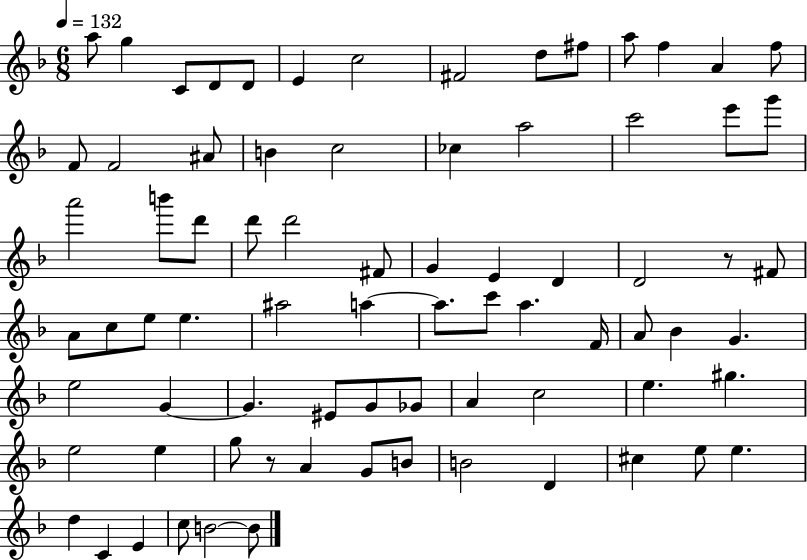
{
  \clef treble
  \numericTimeSignature
  \time 6/8
  \key f \major
  \tempo 4 = 132
  a''8 g''4 c'8 d'8 d'8 | e'4 c''2 | fis'2 d''8 fis''8 | a''8 f''4 a'4 f''8 | \break f'8 f'2 ais'8 | b'4 c''2 | ces''4 a''2 | c'''2 e'''8 g'''8 | \break a'''2 b'''8 d'''8 | d'''8 d'''2 fis'8 | g'4 e'4 d'4 | d'2 r8 fis'8 | \break a'8 c''8 e''8 e''4. | ais''2 a''4~ | a''8. c'''8 a''4. f'16 | a'8 bes'4 g'4. | \break e''2 g'4~ | g'4. eis'8 g'8 ges'8 | a'4 c''2 | e''4. gis''4. | \break e''2 e''4 | g''8 r8 a'4 g'8 b'8 | b'2 d'4 | cis''4 e''8 e''4. | \break d''4 c'4 e'4 | c''8 b'2~ b'8 | \bar "|."
}